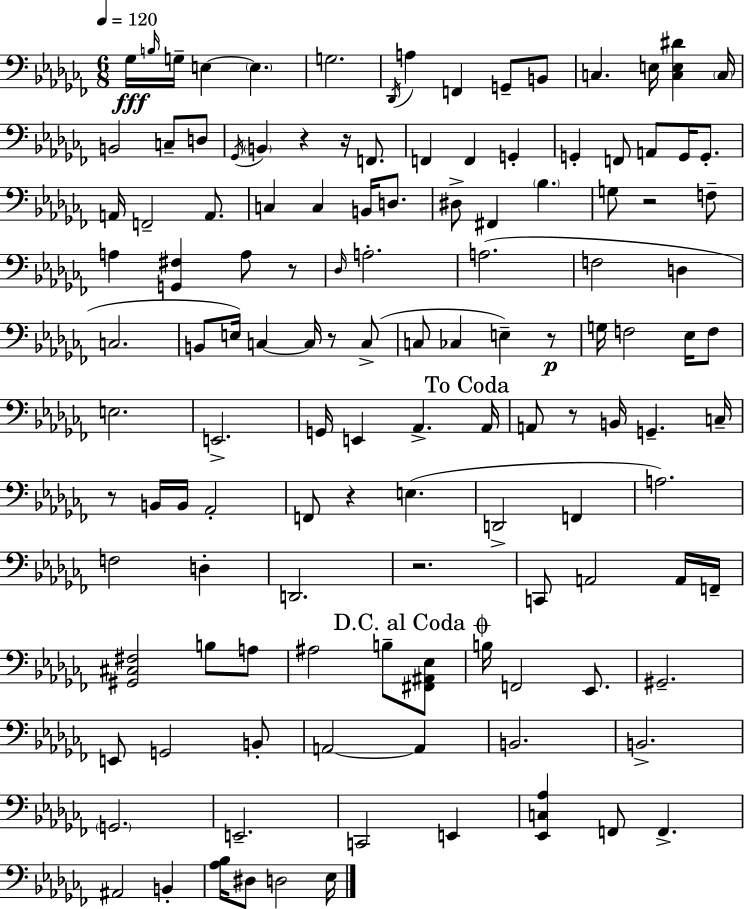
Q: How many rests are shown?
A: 10